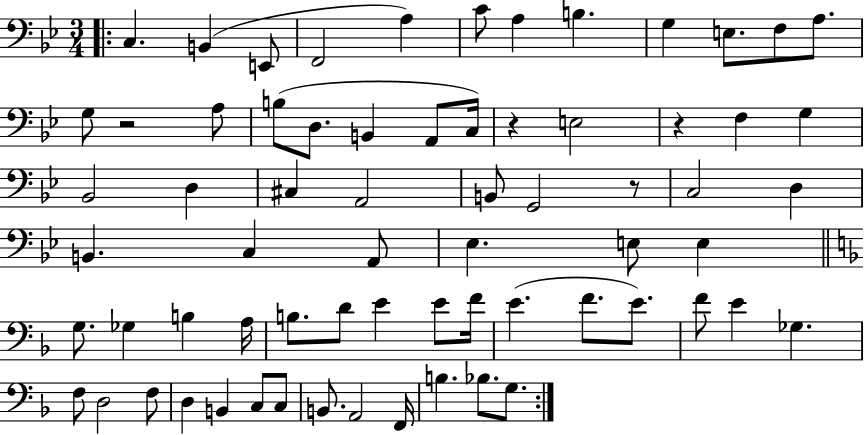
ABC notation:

X:1
T:
M:3/4
L:1/8
K:Bb clef=bass
|: C,3 (=B,,2 =E,, | F,,4 A,2) | C A,2 =B,3 | G,2 =E,3/2 F, A,3/2 |
G, z4 A, | (=B, D,3/2 =B,,2 A,, C,/2) | z2 =E,4 | z2 F,2 G,2 |
B,,4 D,2 | ^C,2 A,,4 | =B,, G,,4 z | C,4 D,2 |
=B,,3 C,2 A,, | E,3 =E, =E,2 ||
K:Dm clef=bass
G,3/2 _G,2 =B,2 A,/2 | =B,3/2 D E2 E F/2 | (E3 F3/2 E3/2) | F E2 _G,3 |
F, D,4 F, | D,2 =B,,2 C, C, | =B,,3/2 A,,4 F,,/2 | =B,3 _B,3/2 G,3/2 :|